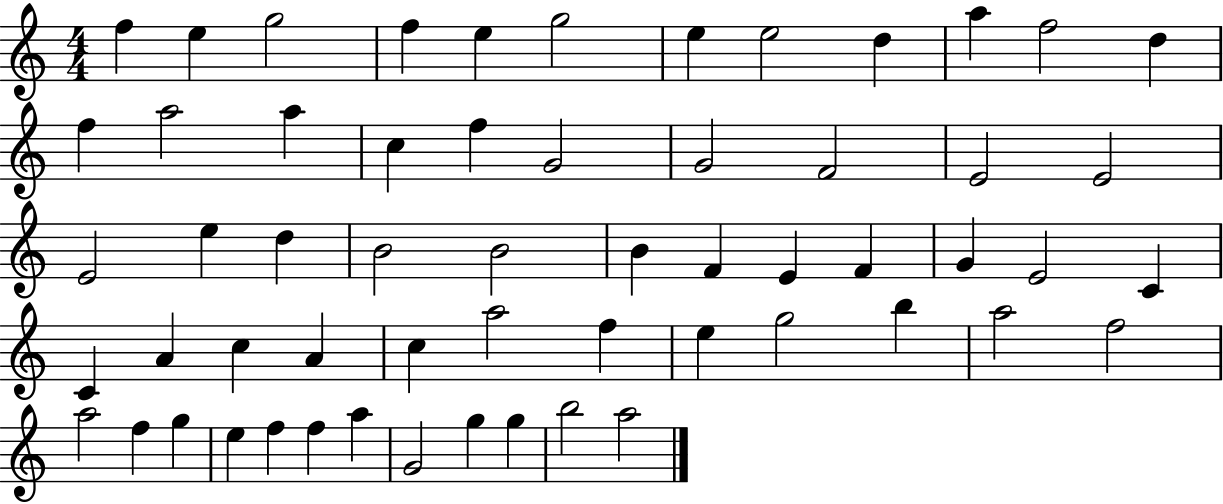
F5/q E5/q G5/h F5/q E5/q G5/h E5/q E5/h D5/q A5/q F5/h D5/q F5/q A5/h A5/q C5/q F5/q G4/h G4/h F4/h E4/h E4/h E4/h E5/q D5/q B4/h B4/h B4/q F4/q E4/q F4/q G4/q E4/h C4/q C4/q A4/q C5/q A4/q C5/q A5/h F5/q E5/q G5/h B5/q A5/h F5/h A5/h F5/q G5/q E5/q F5/q F5/q A5/q G4/h G5/q G5/q B5/h A5/h